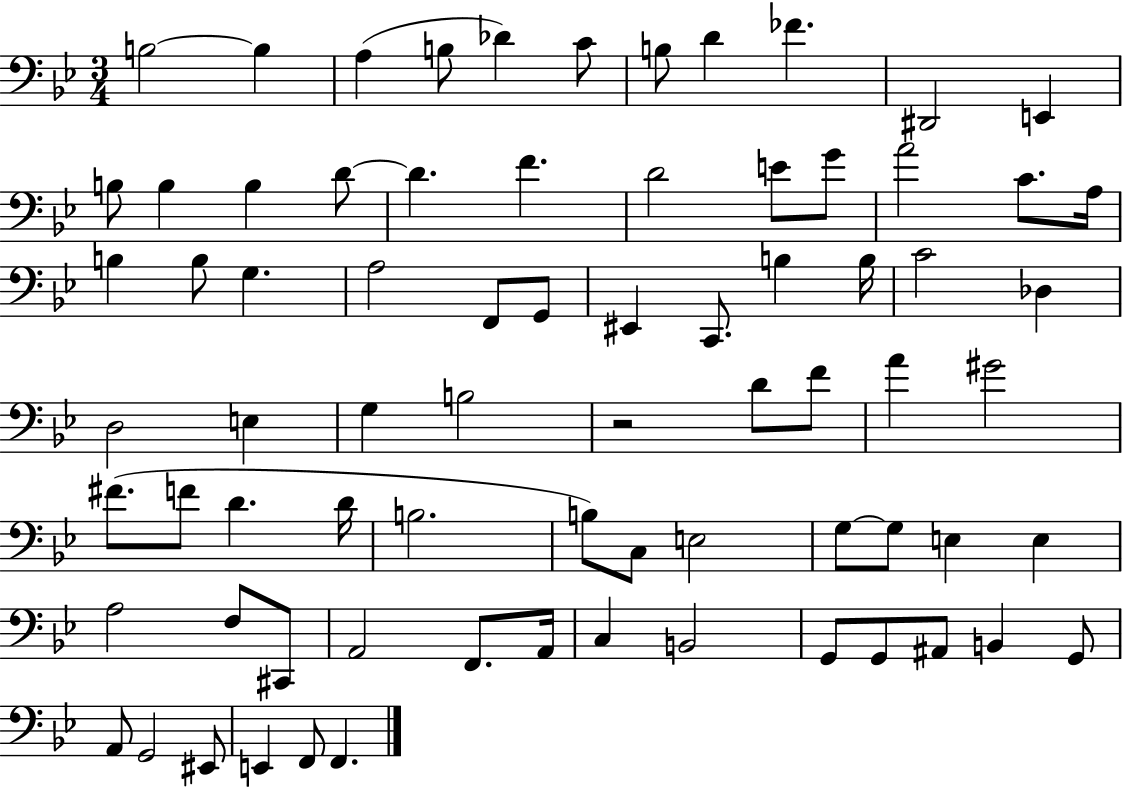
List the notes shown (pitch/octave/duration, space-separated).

B3/h B3/q A3/q B3/e Db4/q C4/e B3/e D4/q Fb4/q. D#2/h E2/q B3/e B3/q B3/q D4/e D4/q. F4/q. D4/h E4/e G4/e A4/h C4/e. A3/s B3/q B3/e G3/q. A3/h F2/e G2/e E#2/q C2/e. B3/q B3/s C4/h Db3/q D3/h E3/q G3/q B3/h R/h D4/e F4/e A4/q G#4/h F#4/e. F4/e D4/q. D4/s B3/h. B3/e C3/e E3/h G3/e G3/e E3/q E3/q A3/h F3/e C#2/e A2/h F2/e. A2/s C3/q B2/h G2/e G2/e A#2/e B2/q G2/e A2/e G2/h E#2/e E2/q F2/e F2/q.